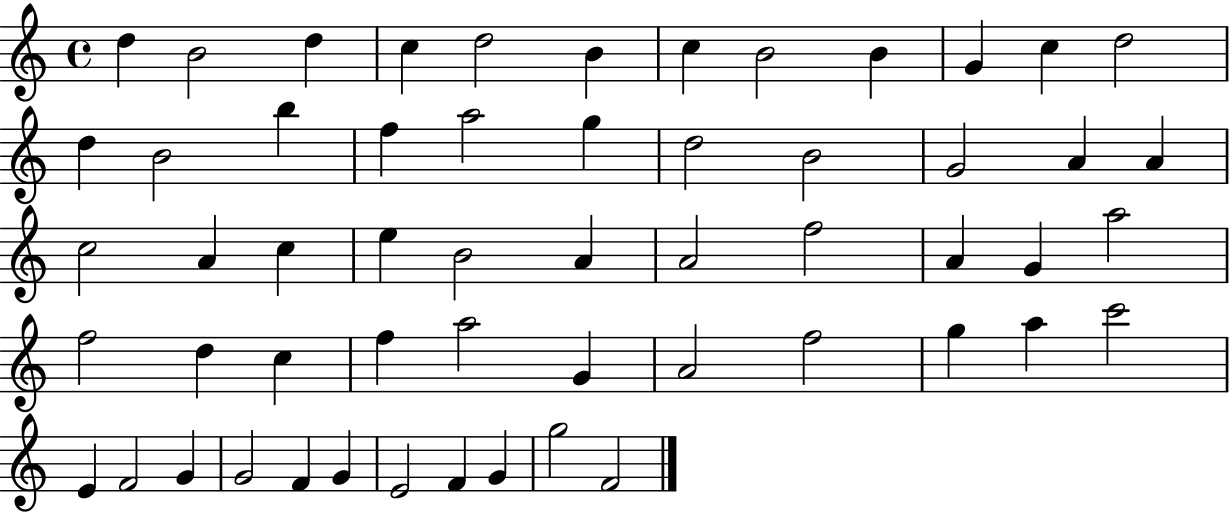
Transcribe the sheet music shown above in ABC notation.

X:1
T:
M:C
L:1/8
K:C
d2 B4 d2 | c2 d4 B2 | c2 B4 B2 | G2 c2 d4 |
d2 B4 b2 | f2 a4 g2 | d4 B4 | G4 A2 A2 |
c4 A2 c2 | e2 B4 A2 | A4 f4 | A2 G2 a4 |
f4 d2 c2 | f2 a4 G2 | A4 f4 | g2 a2 c'4 |
E2 F4 G2 | G4 F2 G2 | E4 F2 G2 | g4 F4 |]